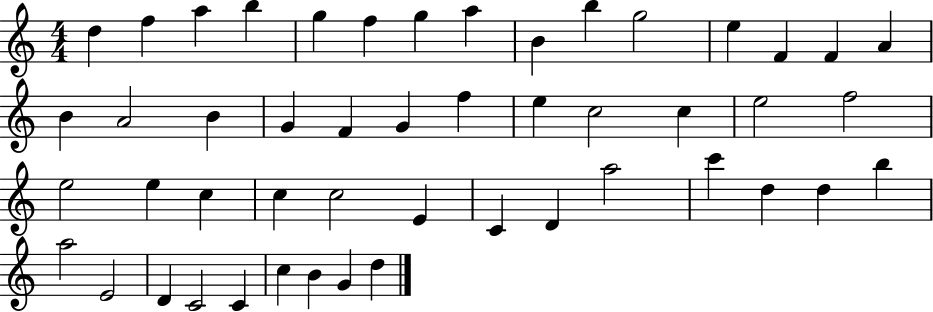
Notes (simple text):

D5/q F5/q A5/q B5/q G5/q F5/q G5/q A5/q B4/q B5/q G5/h E5/q F4/q F4/q A4/q B4/q A4/h B4/q G4/q F4/q G4/q F5/q E5/q C5/h C5/q E5/h F5/h E5/h E5/q C5/q C5/q C5/h E4/q C4/q D4/q A5/h C6/q D5/q D5/q B5/q A5/h E4/h D4/q C4/h C4/q C5/q B4/q G4/q D5/q